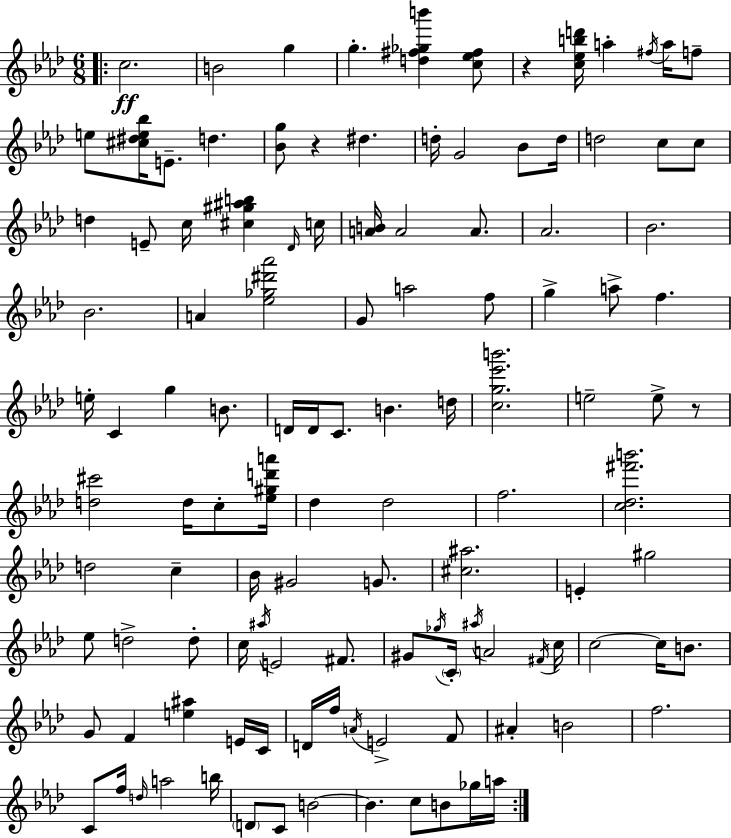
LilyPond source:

{
  \clef treble
  \numericTimeSignature
  \time 6/8
  \key f \minor
  \repeat volta 2 { \bar ".|:" c''2.\ff | b'2 g''4 | g''4.-. <d'' fis'' ges'' b'''>4 <c'' ees'' fis''>8 | r4 <c'' ees'' b'' d'''>16 a''4-. \acciaccatura { fis''16 } a''16 f''8-- | \break e''8 <cis'' dis'' e'' bes''>16 e'8.-- d''4. | <bes' g''>8 r4 dis''4. | d''16-. g'2 bes'8 d''16 | d''2 c''8 c''8 | \break d''4 e'8-- c''16 <cis'' gis'' ais'' b''>4 \grace { des'16 } c''16 | <a' b'>16 a'2 a'8. | aes'2. | bes'2. | \break bes'2. | a'4 <ees'' ges'' dis''' aes'''>2 | g'8 a''2 f''8 | g''4-> a''8-> f''4. | \break e''16-. c'4 g''4 b'8. | d'16 d'16 c'8. b'4. d''16 | <c'' g'' ees''' b'''>2. | e''2-- e''8-> r8 | \break <d'' cis'''>2 d''16 c''8-. <ees'' gis'' d''' a'''>16 | des''4 des''2 | f''2. | <c'' des'' fis''' b'''>2. | \break d''2 c''4-- | bes'16 gis'2 g'8. | <cis'' ais''>2. | e'4-. gis''2 | \break ees''8 d''2-> d''8-. | c''16 \acciaccatura { ais''16 } e'2 fis'8. | gis'8 \acciaccatura { ges''16 } \parenthesize c'16-. \acciaccatura { ais''16 } a'2 \acciaccatura { fis'16 } c''16 | c''2~ c''16 b'8. | \break g'8 f'4 <e'' ais''>4 e'16 c'16 | d'16 f''16 \acciaccatura { a'16 } e'2-> f'8 | ais'4-. b'2 | f''2. | \break c'8 f''16 \grace { d''16 } a''2 b''16 | \parenthesize d'8 c'8 b'2~ | b'4. c''8 b'8 ges''16 a''16 | }
}